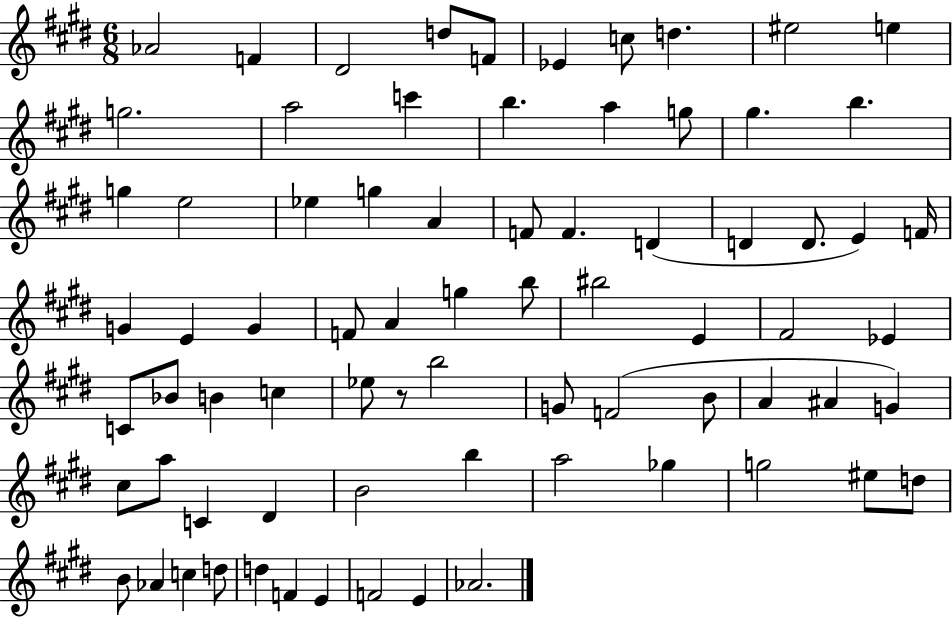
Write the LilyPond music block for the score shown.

{
  \clef treble
  \numericTimeSignature
  \time 6/8
  \key e \major
  aes'2 f'4 | dis'2 d''8 f'8 | ees'4 c''8 d''4. | eis''2 e''4 | \break g''2. | a''2 c'''4 | b''4. a''4 g''8 | gis''4. b''4. | \break g''4 e''2 | ees''4 g''4 a'4 | f'8 f'4. d'4( | d'4 d'8. e'4) f'16 | \break g'4 e'4 g'4 | f'8 a'4 g''4 b''8 | bis''2 e'4 | fis'2 ees'4 | \break c'8 bes'8 b'4 c''4 | ees''8 r8 b''2 | g'8 f'2( b'8 | a'4 ais'4 g'4) | \break cis''8 a''8 c'4 dis'4 | b'2 b''4 | a''2 ges''4 | g''2 eis''8 d''8 | \break b'8 aes'4 c''4 d''8 | d''4 f'4 e'4 | f'2 e'4 | aes'2. | \break \bar "|."
}